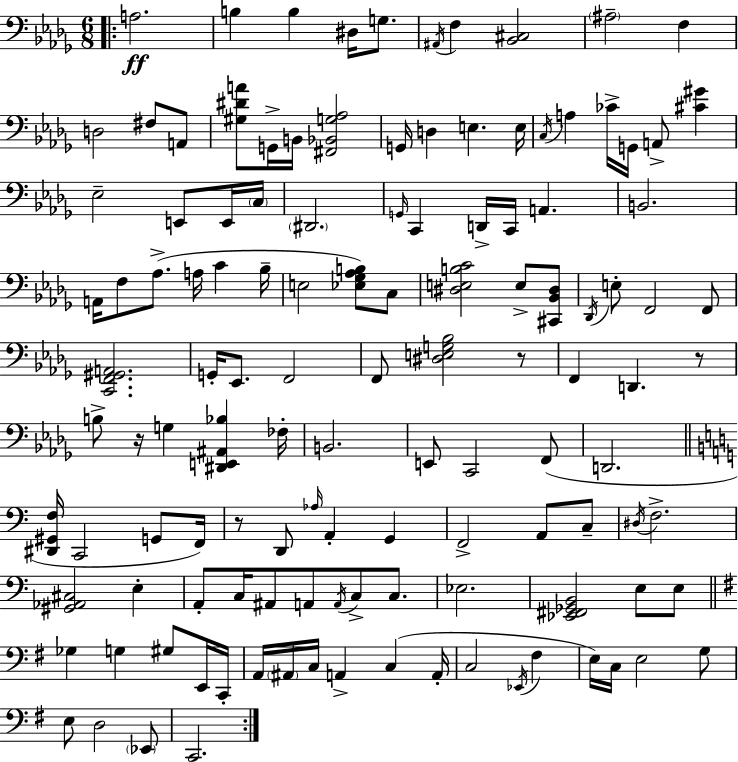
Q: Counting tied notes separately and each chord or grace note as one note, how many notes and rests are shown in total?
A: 123